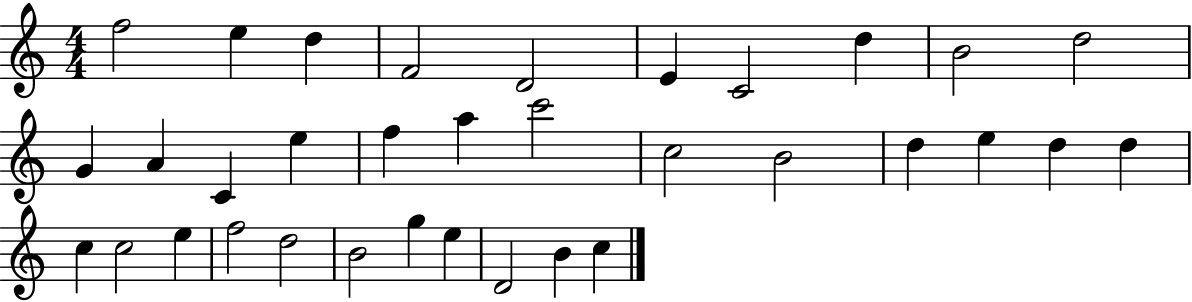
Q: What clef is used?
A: treble